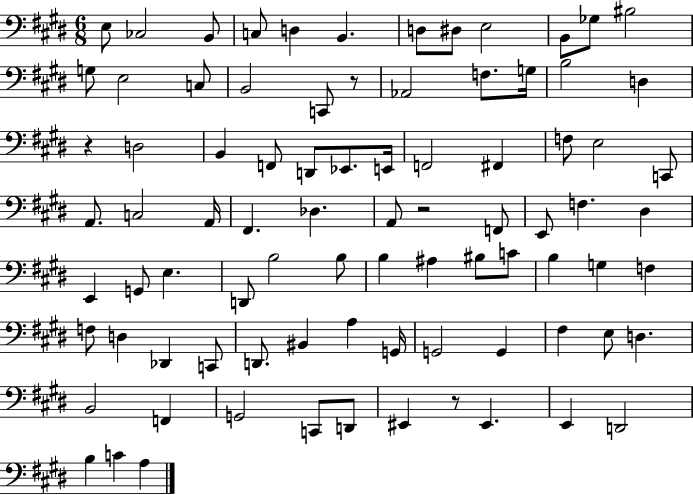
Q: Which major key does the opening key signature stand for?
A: E major